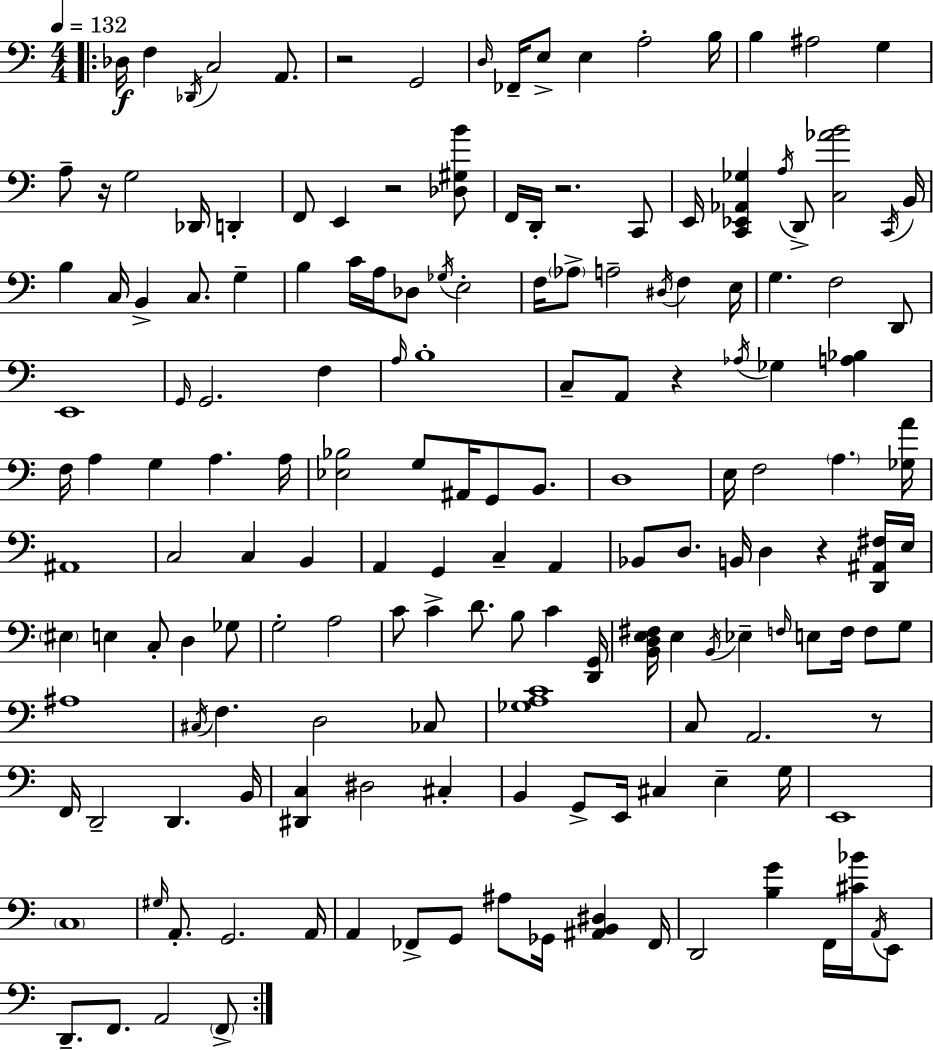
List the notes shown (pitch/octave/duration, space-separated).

Db3/s F3/q {Db2/s} C3/h A2/e. R/h G2/h {D3/s} Fb2/s E3/e E3/q A3/h B3/s B3/q A#3/h G3/q A3/e R/s G3/h Db2/s D2/q F2/e E2/q R/h [Db3,G#3,B4]/e F2/s D2/s R/h. C2/e E2/s [C2,Eb2,Ab2,Gb3]/q {A3/s} D2/e [C3,Ab4,B4]/h {C2/s} B2/s B3/q C3/s B2/q C3/e. G3/q B3/q C4/s A3/s Db3/e {Gb3/s} E3/h F3/s Ab3/e A3/h {D#3/s} F3/q E3/s G3/q. F3/h D2/e E2/w {G2/s} G2/h. F3/q {A3/s} B3/w C3/e A2/e R/q {Ab3/s} Gb3/q [A3,Bb3]/q F3/s A3/q G3/q A3/q. A3/s [Eb3,Bb3]/h G3/e A#2/s G2/e B2/e. D3/w E3/s F3/h A3/q. [Gb3,A4]/s A#2/w C3/h C3/q B2/q A2/q G2/q C3/q A2/q Bb2/e D3/e. B2/s D3/q R/q [D2,A#2,F#3]/s E3/s E#3/q E3/q C3/e D3/q Gb3/e G3/h A3/h C4/e C4/q D4/e. B3/e C4/q [D2,G2]/s [B2,D3,E3,F#3]/s E3/q {B2/s} Eb3/q {F3/s} E3/e F3/s F3/e G3/e A#3/w {C#3/s} F3/q. D3/h Cb3/e [Gb3,A3,C4]/w C3/e A2/h. R/e F2/s D2/h D2/q. B2/s [D#2,C3]/q D#3/h C#3/q B2/q G2/e E2/s C#3/q E3/q G3/s E2/w C3/w {G#3/s} A2/e. G2/h. A2/s A2/q Fb2/e G2/e A#3/e Gb2/s [A#2,B2,D#3]/q Fb2/s D2/h [B3,G4]/q F2/s [C#4,Bb4]/s {A2/s} E2/e D2/e. F2/e. A2/h F2/e